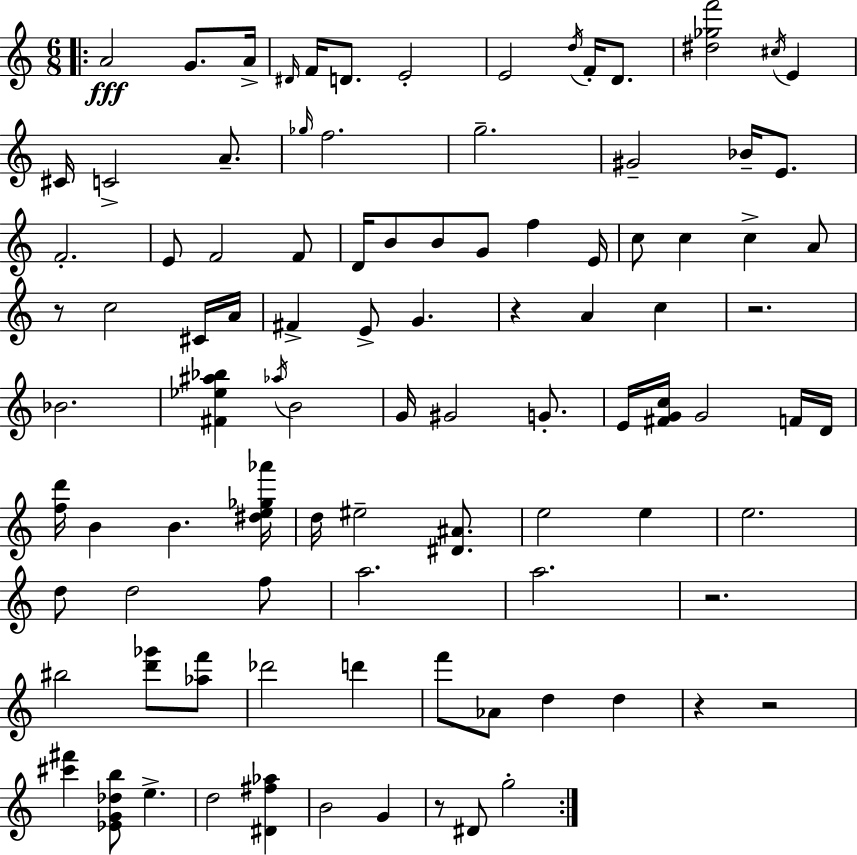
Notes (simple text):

A4/h G4/e. A4/s {D#4/s} F4/s D4/e. E4/h E4/h {D5/s} F4/s D4/e. [D#5,Gb5,F6]/h {C#5/s} E4/q C#4/s C4/h A4/e. {Gb5/s} F5/h. G5/h. G#4/h Bb4/s E4/e. F4/h. E4/e F4/h F4/e D4/s B4/e B4/e G4/e F5/q E4/s C5/e C5/q C5/q A4/e R/e C5/h C#4/s A4/s F#4/q E4/e G4/q. R/q A4/q C5/q R/h. Bb4/h. [F#4,Eb5,A#5,Bb5]/q {Ab5/s} B4/h G4/s G#4/h G4/e. E4/s [F#4,G4,C5]/s G4/h F4/s D4/s [F5,D6]/s B4/q B4/q. [D#5,E5,Gb5,Ab6]/s D5/s E#5/h [D#4,A#4]/e. E5/h E5/q E5/h. D5/e D5/h F5/e A5/h. A5/h. R/h. B#5/h [D6,Gb6]/e [Ab5,F6]/e Db6/h D6/q F6/e Ab4/e D5/q D5/q R/q R/h [C#6,F#6]/q [Eb4,G4,Db5,B5]/e E5/q. D5/h [D#4,F#5,Ab5]/q B4/h G4/q R/e D#4/e G5/h